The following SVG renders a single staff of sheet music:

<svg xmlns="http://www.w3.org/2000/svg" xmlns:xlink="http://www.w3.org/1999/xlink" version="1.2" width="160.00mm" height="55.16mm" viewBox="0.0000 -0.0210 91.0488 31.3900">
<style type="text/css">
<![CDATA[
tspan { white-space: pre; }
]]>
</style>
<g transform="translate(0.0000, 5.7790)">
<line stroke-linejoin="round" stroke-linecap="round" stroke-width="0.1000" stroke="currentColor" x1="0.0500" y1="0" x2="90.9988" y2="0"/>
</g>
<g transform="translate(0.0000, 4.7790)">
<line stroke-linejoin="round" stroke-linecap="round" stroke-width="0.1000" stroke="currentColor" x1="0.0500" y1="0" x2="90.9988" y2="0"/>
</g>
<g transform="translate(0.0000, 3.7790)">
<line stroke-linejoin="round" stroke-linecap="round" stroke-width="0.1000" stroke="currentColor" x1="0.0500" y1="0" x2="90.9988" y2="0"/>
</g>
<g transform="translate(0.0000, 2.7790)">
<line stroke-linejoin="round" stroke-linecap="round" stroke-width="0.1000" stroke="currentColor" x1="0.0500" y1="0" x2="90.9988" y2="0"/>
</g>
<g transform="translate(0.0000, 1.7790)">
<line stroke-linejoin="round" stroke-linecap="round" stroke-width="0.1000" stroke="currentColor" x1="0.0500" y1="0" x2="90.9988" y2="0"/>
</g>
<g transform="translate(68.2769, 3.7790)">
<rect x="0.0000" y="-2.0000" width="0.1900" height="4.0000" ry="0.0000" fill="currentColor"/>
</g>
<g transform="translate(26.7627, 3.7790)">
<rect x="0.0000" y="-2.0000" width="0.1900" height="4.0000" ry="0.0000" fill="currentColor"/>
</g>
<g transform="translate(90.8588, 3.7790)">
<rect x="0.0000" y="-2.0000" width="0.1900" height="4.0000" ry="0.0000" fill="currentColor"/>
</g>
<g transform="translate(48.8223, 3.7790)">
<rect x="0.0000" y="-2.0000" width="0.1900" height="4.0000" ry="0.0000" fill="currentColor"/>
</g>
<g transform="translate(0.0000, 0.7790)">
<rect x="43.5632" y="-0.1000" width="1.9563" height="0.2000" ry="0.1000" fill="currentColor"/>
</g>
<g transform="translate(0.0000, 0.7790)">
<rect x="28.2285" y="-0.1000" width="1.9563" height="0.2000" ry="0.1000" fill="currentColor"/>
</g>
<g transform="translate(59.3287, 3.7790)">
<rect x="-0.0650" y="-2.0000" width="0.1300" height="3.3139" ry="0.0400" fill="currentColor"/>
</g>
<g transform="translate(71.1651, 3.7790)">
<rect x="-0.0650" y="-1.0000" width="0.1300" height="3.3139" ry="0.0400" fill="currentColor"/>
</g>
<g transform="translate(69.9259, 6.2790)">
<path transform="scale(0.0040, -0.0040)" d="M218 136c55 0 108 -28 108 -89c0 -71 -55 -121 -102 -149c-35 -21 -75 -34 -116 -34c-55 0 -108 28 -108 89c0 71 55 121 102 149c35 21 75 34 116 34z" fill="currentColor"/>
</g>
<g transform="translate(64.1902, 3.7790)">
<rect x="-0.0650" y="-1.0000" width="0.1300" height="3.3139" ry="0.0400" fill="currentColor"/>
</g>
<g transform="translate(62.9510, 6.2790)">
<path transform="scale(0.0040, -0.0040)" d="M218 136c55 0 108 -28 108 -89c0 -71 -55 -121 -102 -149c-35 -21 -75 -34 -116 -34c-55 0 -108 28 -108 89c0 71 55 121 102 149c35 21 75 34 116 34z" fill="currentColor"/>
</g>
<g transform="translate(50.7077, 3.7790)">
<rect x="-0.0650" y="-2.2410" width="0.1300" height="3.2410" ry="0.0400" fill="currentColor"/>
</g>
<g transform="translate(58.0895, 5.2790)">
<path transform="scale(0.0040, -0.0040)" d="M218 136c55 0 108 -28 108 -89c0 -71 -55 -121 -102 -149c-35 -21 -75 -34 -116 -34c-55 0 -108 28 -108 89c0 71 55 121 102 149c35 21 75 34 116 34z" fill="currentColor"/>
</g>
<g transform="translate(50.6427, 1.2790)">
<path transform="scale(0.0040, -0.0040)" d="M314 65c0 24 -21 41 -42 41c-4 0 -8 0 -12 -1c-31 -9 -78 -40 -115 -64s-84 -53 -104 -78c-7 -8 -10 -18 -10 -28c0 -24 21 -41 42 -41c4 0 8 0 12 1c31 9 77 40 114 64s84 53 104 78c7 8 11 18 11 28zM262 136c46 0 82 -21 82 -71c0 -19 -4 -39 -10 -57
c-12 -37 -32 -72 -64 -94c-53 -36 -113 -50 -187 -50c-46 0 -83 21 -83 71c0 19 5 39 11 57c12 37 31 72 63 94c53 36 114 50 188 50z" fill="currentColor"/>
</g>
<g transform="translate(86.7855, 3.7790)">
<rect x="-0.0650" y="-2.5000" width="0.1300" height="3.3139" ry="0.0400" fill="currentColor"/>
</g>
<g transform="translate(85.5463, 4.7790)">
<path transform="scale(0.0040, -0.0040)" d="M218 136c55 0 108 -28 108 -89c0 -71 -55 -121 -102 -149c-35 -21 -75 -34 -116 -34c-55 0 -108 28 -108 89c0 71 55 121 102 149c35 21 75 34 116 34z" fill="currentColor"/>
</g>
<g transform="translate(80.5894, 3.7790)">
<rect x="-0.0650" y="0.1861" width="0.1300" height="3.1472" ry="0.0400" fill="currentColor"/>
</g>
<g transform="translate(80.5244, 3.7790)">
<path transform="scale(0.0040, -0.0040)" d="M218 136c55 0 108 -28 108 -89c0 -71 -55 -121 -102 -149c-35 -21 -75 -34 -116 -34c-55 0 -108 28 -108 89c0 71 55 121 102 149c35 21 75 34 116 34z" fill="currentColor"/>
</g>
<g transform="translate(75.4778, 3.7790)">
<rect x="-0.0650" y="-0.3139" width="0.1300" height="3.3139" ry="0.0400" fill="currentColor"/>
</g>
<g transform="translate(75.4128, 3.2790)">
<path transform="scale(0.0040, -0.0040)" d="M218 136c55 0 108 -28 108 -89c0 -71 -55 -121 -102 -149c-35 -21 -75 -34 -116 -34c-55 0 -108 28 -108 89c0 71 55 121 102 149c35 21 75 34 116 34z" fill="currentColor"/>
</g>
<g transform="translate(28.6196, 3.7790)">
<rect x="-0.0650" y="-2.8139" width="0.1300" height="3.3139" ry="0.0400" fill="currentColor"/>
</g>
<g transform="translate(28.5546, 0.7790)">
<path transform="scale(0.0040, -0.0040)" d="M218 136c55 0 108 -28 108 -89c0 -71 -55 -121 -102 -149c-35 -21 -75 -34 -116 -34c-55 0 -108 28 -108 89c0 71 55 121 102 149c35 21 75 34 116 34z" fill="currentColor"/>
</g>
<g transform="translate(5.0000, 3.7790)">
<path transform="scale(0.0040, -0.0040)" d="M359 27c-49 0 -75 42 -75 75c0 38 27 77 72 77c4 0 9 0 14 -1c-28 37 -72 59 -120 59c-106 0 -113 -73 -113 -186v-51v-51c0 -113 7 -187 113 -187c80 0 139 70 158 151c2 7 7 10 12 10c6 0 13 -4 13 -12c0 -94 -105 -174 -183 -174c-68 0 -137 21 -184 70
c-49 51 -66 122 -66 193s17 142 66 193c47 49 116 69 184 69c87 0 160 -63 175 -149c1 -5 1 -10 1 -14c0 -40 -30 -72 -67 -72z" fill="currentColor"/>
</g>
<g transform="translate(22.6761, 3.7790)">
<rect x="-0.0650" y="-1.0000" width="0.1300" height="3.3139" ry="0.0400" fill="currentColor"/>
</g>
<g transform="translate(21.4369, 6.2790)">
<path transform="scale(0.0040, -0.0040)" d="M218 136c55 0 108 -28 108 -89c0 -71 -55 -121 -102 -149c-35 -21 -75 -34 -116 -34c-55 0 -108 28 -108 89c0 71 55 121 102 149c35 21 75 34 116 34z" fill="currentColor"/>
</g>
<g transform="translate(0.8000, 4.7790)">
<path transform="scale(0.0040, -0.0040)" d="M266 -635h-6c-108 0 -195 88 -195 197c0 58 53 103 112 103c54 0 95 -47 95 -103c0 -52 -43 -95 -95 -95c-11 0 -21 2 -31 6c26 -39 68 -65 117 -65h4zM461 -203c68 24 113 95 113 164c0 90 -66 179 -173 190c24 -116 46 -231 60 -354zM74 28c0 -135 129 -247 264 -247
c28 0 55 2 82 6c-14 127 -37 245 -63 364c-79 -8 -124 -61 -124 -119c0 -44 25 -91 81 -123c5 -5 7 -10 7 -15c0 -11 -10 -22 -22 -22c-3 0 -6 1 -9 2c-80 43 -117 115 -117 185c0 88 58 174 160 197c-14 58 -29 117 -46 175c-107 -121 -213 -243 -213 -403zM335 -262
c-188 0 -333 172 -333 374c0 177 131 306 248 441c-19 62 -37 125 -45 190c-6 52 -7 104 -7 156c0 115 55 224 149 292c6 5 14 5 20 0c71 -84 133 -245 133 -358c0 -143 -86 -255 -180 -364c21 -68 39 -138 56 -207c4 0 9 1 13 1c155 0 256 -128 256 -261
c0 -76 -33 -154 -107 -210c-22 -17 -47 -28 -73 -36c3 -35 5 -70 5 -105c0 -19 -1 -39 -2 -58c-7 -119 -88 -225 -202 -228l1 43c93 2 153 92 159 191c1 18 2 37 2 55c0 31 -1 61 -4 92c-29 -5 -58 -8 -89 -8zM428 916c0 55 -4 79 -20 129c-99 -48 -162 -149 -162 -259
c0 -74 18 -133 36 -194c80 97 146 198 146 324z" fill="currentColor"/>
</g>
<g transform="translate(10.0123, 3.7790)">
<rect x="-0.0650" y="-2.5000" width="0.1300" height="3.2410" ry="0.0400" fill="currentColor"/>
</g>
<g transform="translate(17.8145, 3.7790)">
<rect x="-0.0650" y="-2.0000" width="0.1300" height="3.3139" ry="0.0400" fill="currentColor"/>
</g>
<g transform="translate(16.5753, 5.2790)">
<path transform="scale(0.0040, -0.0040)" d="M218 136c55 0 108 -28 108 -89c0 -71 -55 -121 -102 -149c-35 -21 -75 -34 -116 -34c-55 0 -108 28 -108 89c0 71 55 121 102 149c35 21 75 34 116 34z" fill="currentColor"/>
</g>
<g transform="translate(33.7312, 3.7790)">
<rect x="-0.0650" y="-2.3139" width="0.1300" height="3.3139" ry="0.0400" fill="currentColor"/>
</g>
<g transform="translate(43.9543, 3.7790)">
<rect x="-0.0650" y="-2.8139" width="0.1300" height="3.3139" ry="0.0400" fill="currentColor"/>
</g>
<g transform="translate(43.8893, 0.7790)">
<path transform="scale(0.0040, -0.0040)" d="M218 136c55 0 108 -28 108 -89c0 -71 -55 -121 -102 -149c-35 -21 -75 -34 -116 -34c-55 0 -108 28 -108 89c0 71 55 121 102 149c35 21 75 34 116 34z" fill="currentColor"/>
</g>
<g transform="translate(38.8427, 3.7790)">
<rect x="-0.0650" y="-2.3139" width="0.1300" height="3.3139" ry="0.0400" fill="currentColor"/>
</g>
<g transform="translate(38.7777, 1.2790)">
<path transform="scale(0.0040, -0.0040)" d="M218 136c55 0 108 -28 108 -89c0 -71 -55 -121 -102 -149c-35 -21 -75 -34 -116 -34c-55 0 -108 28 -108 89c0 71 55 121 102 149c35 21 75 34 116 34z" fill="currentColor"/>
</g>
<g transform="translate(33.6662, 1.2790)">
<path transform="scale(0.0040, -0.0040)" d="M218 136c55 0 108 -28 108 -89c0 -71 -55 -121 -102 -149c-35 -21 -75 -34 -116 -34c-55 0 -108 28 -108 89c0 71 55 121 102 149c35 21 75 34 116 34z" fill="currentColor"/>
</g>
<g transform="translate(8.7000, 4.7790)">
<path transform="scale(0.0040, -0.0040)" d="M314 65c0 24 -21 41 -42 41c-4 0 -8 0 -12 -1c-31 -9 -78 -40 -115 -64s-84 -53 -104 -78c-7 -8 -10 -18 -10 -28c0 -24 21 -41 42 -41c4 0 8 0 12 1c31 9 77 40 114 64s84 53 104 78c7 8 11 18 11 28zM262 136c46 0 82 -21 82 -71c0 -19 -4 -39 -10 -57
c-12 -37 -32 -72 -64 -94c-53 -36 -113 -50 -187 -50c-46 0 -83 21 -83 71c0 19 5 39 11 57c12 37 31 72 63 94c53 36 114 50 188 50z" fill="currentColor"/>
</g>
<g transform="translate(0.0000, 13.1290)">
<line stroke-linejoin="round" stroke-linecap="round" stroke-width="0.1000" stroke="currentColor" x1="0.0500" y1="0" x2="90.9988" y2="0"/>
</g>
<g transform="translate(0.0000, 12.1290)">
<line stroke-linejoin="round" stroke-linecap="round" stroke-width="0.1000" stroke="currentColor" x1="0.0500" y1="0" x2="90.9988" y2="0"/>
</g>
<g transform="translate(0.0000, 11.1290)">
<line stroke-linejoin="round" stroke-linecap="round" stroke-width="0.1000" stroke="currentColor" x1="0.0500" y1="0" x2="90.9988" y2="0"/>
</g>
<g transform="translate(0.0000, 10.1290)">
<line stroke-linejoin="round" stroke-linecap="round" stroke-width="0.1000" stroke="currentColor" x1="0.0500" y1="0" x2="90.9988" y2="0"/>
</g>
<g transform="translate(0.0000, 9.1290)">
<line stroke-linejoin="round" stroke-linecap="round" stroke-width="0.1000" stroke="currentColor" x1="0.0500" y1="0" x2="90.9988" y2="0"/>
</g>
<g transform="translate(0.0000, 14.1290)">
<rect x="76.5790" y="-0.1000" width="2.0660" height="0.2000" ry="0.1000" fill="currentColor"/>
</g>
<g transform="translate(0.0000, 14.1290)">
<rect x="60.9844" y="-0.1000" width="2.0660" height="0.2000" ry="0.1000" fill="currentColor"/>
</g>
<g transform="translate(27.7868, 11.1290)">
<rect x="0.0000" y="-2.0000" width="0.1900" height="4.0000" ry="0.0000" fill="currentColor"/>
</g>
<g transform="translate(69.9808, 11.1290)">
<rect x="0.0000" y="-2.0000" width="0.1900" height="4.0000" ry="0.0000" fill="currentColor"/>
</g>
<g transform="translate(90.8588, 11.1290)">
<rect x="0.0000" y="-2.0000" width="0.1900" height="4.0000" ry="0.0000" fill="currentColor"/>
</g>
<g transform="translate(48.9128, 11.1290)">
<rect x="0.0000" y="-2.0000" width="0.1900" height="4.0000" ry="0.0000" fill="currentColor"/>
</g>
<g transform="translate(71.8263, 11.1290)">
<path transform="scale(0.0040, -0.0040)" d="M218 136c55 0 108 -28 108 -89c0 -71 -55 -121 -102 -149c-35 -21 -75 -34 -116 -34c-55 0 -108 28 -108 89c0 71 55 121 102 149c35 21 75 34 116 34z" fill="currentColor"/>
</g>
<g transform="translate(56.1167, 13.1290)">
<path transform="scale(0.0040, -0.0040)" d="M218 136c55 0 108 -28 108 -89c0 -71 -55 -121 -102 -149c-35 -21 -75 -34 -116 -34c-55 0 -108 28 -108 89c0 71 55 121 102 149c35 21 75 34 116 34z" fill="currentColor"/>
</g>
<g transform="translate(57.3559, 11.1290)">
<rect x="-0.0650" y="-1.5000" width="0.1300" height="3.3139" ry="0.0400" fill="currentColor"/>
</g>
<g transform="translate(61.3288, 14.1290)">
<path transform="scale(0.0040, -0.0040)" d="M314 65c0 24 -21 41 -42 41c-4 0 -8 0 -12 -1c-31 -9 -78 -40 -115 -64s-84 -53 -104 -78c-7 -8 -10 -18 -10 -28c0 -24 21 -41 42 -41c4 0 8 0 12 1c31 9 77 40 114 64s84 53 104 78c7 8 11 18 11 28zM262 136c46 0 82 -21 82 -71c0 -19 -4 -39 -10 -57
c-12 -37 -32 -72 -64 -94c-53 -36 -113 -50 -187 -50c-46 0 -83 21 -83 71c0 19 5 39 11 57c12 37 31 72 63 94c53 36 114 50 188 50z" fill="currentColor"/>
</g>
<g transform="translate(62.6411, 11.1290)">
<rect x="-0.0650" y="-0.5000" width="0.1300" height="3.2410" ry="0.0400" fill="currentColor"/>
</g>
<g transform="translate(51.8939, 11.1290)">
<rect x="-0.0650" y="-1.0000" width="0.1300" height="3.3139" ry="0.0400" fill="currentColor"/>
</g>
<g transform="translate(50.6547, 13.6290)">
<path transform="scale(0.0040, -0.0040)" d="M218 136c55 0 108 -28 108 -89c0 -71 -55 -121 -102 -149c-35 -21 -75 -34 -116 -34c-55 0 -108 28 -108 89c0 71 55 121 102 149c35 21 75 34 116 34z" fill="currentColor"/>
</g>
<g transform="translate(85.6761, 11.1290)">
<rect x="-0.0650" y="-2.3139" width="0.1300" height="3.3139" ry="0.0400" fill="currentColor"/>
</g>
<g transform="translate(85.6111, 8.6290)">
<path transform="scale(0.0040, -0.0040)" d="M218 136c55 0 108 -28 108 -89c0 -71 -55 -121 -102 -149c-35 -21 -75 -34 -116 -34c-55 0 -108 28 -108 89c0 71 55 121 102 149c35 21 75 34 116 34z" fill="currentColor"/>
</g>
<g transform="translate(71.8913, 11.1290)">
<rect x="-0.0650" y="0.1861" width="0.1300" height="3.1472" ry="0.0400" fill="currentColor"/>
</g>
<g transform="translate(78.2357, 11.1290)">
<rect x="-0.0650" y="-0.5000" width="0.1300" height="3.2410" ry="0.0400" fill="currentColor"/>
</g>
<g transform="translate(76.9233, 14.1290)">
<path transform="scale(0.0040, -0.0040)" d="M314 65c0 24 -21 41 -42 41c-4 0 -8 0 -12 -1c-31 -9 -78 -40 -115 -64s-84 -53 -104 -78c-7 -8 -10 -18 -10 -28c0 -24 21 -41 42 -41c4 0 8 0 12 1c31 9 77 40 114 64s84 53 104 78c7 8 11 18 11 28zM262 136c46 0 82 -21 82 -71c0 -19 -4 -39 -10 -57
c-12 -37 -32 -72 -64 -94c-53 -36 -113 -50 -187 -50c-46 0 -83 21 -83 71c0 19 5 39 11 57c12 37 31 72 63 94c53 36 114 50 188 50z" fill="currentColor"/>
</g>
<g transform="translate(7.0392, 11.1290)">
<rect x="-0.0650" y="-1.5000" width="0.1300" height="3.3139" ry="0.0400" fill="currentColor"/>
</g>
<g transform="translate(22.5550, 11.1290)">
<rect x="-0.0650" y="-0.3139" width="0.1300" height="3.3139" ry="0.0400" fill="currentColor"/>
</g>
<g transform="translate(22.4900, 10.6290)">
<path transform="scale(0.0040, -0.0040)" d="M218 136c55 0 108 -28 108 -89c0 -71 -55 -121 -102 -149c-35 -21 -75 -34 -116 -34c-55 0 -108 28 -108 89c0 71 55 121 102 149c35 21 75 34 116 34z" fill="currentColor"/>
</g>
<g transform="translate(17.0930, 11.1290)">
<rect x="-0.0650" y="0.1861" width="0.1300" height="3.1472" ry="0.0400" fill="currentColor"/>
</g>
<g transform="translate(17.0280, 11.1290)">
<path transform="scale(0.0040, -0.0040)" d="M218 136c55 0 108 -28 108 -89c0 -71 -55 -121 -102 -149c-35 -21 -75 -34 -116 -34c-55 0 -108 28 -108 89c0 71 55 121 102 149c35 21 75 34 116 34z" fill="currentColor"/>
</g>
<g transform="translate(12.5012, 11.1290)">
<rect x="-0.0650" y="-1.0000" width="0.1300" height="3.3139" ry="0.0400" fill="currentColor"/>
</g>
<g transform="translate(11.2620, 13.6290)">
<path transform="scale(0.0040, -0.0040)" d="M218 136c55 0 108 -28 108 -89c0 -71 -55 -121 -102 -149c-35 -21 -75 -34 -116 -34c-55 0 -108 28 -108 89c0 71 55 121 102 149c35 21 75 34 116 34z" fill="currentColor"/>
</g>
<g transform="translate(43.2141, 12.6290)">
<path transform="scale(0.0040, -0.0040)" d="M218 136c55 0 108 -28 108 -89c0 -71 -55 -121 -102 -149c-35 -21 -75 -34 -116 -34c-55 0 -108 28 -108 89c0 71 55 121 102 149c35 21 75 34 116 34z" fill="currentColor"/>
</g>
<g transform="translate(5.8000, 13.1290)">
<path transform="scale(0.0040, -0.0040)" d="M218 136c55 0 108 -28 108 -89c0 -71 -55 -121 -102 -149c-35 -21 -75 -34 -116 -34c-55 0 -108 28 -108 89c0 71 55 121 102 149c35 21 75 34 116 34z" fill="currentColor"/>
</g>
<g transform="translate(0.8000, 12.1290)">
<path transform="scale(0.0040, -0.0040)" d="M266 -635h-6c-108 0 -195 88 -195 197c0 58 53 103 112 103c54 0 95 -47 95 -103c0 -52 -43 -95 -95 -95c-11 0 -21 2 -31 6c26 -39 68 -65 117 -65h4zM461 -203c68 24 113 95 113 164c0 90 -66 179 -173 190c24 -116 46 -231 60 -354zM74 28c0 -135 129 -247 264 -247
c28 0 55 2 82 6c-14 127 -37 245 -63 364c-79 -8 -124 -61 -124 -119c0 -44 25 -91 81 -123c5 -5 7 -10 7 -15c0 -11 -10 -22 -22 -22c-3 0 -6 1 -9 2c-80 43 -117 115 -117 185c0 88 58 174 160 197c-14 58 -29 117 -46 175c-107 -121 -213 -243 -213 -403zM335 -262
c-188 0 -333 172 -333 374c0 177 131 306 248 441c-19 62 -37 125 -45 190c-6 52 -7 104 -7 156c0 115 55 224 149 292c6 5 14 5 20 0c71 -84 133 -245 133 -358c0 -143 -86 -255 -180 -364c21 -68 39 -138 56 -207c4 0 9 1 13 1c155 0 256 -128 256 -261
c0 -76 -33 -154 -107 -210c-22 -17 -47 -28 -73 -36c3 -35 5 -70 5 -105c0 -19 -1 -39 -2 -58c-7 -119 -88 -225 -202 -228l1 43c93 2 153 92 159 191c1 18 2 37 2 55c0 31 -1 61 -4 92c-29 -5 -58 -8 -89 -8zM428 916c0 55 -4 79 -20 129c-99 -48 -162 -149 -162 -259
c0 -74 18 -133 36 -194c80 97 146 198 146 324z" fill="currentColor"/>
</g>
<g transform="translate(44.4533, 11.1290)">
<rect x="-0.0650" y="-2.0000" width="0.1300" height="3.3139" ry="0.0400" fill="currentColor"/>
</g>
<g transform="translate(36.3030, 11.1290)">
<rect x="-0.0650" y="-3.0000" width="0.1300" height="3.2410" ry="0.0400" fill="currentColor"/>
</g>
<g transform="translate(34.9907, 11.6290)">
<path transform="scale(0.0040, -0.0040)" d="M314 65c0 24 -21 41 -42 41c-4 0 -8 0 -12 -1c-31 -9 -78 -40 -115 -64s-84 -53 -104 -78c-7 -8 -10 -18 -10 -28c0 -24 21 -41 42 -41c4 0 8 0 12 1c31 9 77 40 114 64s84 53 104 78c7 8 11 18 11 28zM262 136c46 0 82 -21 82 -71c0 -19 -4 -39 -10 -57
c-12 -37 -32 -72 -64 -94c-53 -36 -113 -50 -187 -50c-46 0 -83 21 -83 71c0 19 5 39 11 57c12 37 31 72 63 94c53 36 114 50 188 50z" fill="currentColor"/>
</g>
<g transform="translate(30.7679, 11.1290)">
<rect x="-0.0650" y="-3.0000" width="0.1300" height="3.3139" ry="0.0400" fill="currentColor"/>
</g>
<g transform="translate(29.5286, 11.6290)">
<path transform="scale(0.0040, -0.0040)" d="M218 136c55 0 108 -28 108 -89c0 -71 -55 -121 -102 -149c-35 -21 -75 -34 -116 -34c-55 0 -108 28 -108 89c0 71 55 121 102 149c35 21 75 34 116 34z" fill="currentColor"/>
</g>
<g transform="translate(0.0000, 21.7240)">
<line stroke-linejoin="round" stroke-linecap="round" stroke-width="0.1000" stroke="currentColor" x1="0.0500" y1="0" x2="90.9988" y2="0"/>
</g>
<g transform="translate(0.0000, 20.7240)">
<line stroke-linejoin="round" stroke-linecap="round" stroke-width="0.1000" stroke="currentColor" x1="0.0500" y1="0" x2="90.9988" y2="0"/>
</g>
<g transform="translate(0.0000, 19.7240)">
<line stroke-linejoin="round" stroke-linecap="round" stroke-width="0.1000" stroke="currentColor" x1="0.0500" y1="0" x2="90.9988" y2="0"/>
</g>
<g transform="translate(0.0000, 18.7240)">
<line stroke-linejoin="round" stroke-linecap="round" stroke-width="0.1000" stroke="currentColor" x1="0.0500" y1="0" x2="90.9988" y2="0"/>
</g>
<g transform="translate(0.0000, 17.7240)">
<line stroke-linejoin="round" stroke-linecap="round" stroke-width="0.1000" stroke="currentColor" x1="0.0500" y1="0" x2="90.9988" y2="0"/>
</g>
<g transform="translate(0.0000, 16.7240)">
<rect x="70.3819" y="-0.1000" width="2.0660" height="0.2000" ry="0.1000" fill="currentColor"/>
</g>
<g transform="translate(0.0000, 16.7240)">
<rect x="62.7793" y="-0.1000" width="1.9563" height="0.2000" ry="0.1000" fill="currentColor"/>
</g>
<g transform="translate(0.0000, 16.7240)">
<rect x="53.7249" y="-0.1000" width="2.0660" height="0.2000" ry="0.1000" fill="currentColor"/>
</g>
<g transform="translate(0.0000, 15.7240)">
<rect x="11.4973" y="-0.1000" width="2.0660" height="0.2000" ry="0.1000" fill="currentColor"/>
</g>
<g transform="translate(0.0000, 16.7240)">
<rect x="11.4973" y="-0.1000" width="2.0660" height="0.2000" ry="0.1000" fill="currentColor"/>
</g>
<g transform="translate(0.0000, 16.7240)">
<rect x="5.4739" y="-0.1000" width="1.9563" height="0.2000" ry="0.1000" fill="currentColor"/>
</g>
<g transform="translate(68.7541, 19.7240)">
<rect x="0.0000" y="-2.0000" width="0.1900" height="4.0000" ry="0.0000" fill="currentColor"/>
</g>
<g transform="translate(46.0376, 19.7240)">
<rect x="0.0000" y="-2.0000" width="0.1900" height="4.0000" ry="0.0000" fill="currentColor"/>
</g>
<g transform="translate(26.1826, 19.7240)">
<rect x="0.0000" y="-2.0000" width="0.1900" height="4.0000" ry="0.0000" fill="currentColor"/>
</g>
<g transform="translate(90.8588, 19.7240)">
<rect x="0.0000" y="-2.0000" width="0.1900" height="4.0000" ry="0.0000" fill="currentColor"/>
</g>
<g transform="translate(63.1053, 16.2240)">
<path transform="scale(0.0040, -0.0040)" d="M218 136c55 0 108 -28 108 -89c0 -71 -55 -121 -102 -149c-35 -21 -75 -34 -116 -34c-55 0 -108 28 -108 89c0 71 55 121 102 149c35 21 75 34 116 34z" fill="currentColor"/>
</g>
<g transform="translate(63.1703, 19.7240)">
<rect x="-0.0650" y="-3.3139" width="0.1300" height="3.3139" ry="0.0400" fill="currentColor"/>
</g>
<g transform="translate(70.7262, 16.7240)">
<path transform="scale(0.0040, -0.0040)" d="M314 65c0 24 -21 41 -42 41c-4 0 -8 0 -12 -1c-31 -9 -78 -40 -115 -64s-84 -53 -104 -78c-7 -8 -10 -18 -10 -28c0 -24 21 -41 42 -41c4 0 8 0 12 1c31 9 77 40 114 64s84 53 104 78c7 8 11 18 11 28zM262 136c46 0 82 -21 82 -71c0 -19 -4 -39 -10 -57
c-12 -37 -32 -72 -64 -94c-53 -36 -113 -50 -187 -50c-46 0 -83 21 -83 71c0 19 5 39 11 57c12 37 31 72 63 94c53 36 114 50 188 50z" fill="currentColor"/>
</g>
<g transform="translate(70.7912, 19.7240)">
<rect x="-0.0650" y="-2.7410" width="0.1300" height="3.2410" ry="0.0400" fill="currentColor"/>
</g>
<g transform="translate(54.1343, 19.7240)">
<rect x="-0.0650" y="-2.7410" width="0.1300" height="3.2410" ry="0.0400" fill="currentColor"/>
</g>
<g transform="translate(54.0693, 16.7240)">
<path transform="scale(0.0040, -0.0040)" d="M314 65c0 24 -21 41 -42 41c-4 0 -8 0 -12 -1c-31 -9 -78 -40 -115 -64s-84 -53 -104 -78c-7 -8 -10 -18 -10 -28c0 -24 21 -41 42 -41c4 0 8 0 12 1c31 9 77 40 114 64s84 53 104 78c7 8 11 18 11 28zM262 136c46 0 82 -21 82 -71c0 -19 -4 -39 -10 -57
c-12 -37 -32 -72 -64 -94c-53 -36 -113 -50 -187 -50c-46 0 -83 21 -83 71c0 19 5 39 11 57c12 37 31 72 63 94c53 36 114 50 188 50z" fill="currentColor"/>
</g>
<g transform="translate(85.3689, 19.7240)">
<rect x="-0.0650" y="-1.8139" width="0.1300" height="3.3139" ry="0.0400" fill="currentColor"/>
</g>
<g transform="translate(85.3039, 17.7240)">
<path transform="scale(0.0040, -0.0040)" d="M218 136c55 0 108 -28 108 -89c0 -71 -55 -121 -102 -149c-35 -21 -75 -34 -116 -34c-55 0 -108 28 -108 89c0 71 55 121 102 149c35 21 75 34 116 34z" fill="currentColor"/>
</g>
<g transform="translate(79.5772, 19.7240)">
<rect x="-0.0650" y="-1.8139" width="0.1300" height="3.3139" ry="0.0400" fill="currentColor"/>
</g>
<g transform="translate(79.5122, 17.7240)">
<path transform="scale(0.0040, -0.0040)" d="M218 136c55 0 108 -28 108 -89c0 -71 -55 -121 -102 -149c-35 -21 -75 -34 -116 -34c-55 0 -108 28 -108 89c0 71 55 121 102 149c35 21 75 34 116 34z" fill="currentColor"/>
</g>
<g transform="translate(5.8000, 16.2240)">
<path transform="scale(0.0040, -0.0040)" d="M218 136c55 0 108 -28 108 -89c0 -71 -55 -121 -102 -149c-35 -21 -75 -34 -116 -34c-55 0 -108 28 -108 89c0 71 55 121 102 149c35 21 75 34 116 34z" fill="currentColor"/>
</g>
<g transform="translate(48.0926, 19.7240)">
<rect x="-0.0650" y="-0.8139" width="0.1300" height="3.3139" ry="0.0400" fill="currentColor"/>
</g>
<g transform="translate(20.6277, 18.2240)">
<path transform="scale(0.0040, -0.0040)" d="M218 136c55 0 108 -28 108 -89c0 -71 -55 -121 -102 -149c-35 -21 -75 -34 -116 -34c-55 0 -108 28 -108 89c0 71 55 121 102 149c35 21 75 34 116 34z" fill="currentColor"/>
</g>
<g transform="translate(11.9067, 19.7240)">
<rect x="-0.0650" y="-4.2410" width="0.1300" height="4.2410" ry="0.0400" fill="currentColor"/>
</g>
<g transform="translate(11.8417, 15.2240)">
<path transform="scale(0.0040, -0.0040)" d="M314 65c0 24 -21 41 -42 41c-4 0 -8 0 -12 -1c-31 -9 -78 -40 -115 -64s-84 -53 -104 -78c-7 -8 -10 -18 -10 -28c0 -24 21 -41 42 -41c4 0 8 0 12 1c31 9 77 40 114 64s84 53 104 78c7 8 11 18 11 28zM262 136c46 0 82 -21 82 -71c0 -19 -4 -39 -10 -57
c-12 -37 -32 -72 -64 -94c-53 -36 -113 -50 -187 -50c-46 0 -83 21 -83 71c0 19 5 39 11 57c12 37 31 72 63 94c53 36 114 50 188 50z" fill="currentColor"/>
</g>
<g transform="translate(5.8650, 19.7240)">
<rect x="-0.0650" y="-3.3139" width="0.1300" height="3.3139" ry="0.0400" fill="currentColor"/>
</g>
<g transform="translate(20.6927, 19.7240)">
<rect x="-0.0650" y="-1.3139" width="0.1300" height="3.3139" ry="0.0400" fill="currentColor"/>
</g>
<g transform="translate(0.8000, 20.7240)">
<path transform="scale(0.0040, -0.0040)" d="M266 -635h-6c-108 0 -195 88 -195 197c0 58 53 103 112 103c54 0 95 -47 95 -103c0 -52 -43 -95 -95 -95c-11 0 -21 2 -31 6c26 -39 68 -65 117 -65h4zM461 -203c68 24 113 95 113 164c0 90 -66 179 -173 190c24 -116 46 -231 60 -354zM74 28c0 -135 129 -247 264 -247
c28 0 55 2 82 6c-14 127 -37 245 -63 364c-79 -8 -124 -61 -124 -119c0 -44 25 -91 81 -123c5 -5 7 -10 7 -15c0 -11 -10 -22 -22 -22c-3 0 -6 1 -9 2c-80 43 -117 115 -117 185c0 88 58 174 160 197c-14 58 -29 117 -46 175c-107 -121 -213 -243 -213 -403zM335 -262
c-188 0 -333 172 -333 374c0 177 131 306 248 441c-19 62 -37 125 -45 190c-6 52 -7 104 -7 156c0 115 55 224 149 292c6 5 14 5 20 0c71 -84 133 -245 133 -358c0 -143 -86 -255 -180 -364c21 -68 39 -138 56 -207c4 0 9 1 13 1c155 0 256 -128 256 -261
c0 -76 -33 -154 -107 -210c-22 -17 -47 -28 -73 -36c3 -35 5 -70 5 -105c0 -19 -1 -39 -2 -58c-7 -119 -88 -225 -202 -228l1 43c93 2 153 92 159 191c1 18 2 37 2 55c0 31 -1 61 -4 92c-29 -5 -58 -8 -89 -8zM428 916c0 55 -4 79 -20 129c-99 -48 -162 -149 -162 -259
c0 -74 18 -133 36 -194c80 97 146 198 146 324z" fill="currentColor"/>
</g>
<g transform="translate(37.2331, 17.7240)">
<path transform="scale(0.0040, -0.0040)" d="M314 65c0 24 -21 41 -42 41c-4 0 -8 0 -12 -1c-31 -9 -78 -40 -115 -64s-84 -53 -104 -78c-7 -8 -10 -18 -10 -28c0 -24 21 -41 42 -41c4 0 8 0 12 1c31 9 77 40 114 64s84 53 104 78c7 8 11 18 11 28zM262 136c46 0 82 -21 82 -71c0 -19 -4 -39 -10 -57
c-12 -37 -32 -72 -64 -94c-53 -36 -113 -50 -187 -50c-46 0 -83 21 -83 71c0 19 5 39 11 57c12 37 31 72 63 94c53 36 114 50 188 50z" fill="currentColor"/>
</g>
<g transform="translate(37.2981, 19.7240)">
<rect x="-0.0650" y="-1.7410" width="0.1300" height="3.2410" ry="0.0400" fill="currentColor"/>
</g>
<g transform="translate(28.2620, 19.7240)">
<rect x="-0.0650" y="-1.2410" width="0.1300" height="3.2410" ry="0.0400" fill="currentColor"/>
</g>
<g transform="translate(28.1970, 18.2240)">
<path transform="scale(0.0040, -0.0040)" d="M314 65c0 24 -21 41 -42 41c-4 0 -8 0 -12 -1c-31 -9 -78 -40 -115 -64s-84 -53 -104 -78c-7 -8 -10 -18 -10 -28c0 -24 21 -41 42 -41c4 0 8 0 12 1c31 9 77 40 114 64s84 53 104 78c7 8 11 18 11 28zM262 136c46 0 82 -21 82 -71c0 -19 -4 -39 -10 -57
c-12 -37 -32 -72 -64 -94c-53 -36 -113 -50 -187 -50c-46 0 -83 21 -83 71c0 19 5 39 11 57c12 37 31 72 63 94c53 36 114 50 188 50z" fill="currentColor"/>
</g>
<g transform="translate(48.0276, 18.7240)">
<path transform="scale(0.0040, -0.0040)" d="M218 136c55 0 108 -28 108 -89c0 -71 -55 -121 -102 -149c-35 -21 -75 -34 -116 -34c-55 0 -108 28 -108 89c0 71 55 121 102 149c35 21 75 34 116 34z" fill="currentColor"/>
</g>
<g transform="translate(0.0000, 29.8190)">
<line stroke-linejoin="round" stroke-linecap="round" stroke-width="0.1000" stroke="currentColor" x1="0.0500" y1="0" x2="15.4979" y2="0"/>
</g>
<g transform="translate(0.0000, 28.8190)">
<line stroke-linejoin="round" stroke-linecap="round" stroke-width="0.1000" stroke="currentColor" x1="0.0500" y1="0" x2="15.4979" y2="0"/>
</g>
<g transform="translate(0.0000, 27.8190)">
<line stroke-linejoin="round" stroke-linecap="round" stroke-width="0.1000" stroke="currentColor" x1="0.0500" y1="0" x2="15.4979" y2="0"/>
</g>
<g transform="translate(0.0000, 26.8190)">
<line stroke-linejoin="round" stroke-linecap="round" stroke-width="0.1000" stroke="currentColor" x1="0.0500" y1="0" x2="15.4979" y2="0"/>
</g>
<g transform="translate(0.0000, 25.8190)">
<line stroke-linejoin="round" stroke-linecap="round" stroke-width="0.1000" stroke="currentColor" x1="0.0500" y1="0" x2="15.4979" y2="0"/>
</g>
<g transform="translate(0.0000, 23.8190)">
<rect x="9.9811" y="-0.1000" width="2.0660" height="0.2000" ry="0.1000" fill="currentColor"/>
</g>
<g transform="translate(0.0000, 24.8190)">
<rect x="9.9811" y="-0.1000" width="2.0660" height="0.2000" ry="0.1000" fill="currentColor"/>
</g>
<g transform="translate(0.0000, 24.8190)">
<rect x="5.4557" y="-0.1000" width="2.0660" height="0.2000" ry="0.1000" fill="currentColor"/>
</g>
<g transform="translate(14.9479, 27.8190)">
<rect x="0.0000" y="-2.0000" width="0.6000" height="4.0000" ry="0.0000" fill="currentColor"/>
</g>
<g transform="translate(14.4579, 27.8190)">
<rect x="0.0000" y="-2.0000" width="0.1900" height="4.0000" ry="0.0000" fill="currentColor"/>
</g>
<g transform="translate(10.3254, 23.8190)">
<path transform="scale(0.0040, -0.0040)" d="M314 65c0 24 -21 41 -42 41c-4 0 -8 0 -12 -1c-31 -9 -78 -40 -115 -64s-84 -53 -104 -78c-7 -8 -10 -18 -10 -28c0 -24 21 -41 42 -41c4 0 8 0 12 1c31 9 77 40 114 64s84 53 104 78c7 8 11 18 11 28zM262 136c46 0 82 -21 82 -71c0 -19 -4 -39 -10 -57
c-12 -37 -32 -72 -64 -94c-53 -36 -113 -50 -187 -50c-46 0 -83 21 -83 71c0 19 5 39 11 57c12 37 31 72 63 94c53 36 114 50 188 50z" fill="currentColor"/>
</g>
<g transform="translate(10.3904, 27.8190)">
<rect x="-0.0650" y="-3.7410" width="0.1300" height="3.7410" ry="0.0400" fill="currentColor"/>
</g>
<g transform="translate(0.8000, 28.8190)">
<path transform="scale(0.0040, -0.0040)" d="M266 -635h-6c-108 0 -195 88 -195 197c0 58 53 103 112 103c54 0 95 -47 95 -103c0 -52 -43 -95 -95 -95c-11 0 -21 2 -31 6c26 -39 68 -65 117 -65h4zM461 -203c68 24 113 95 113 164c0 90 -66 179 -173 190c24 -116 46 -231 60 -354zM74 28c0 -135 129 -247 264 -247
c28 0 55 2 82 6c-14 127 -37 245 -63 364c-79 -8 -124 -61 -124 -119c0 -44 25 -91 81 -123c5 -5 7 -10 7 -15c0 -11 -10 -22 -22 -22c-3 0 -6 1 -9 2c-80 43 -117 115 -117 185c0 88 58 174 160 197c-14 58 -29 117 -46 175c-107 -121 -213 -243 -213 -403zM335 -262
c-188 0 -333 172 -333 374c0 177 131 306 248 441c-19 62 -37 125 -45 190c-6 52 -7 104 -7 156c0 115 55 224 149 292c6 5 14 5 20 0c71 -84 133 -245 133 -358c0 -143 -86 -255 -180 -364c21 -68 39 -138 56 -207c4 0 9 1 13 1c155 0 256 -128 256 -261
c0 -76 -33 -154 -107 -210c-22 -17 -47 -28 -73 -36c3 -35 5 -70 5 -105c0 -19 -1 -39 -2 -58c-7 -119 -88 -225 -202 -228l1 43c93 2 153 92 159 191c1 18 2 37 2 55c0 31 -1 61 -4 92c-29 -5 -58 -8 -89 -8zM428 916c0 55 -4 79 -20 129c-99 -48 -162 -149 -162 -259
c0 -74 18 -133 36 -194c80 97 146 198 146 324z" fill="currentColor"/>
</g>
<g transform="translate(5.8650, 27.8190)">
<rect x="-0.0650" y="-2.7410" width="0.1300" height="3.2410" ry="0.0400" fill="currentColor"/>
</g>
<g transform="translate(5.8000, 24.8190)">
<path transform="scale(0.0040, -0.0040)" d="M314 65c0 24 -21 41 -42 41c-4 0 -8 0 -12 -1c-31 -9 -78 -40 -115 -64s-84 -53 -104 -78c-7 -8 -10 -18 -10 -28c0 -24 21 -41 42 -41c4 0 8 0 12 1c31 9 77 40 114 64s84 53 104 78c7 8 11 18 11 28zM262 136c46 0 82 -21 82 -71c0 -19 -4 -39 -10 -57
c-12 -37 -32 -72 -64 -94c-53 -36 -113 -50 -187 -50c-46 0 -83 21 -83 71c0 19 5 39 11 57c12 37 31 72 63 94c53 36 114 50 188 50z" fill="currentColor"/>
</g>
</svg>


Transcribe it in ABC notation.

X:1
T:
M:C
L:1/8
K:C
G4 F2 D2 | a2 g2 g2 a2 | g4 F2 D2 | D2 c2 B2 G2 |
E2 D2 B2 c2 | A2 A4 F2 | D2 E2 C4 | B2 C4 g2 |
b2 d'4 e2 | e4 f4 | d2 a4 b2 | a4 f2 f2 |
a4 c'4 |]